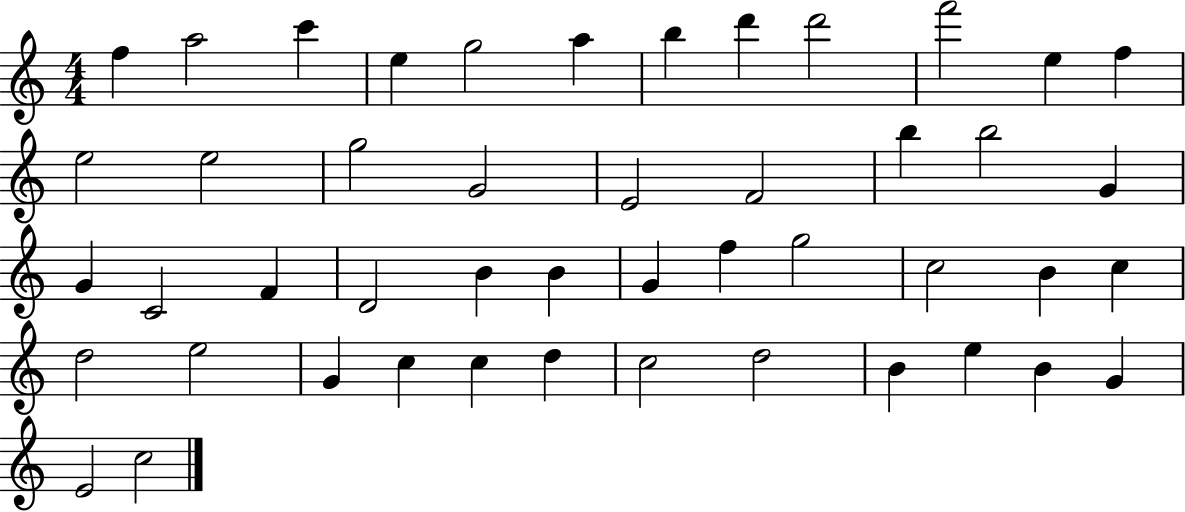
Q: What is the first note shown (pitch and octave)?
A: F5